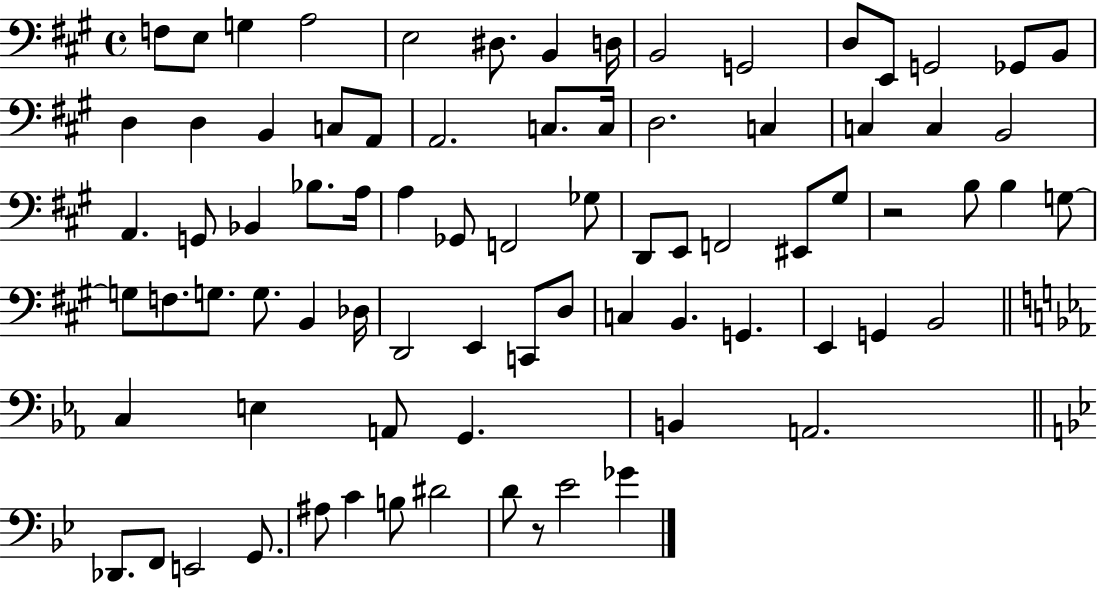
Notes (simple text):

F3/e E3/e G3/q A3/h E3/h D#3/e. B2/q D3/s B2/h G2/h D3/e E2/e G2/h Gb2/e B2/e D3/q D3/q B2/q C3/e A2/e A2/h. C3/e. C3/s D3/h. C3/q C3/q C3/q B2/h A2/q. G2/e Bb2/q Bb3/e. A3/s A3/q Gb2/e F2/h Gb3/e D2/e E2/e F2/h E#2/e G#3/e R/h B3/e B3/q G3/e G3/e F3/e. G3/e. G3/e. B2/q Db3/s D2/h E2/q C2/e D3/e C3/q B2/q. G2/q. E2/q G2/q B2/h C3/q E3/q A2/e G2/q. B2/q A2/h. Db2/e. F2/e E2/h G2/e. A#3/e C4/q B3/e D#4/h D4/e R/e Eb4/h Gb4/q